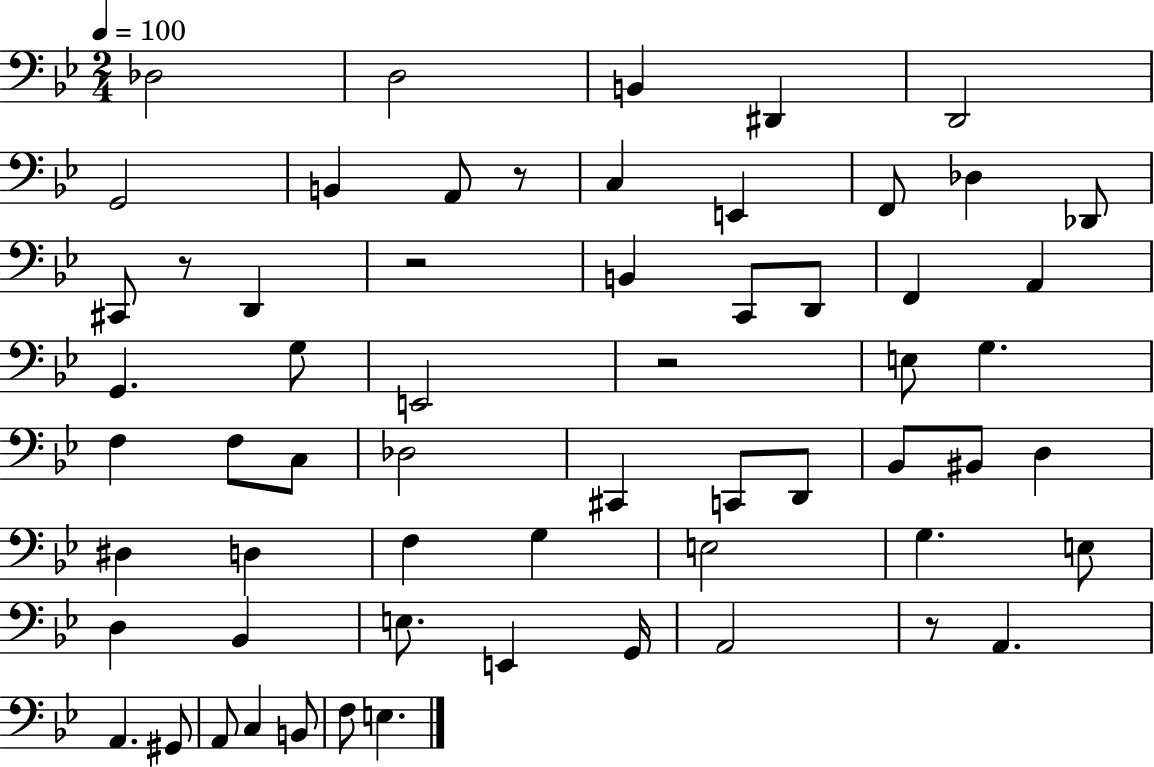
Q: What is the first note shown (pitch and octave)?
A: Db3